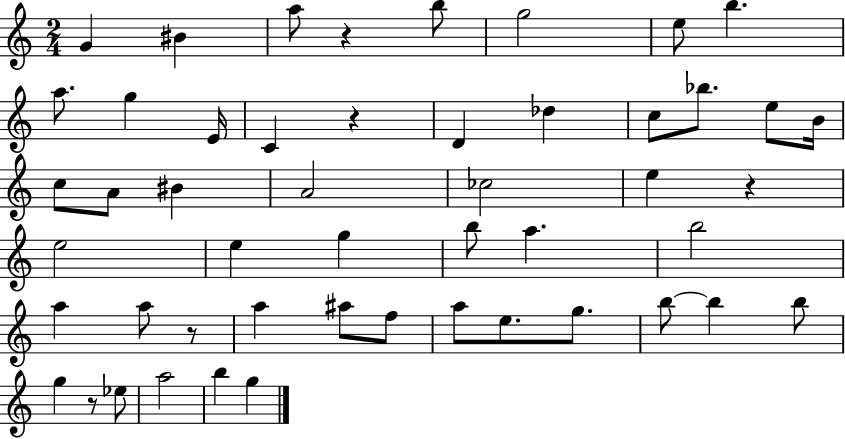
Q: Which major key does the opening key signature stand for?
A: C major